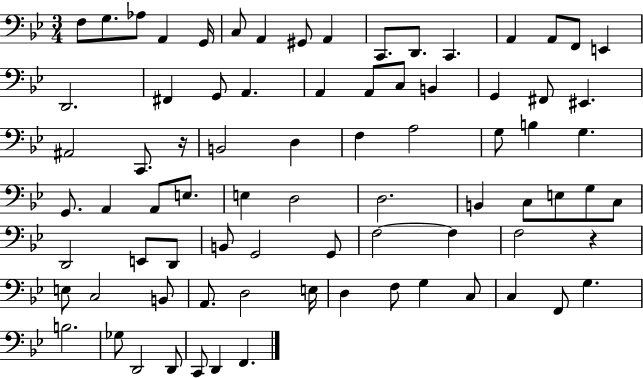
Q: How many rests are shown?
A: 2